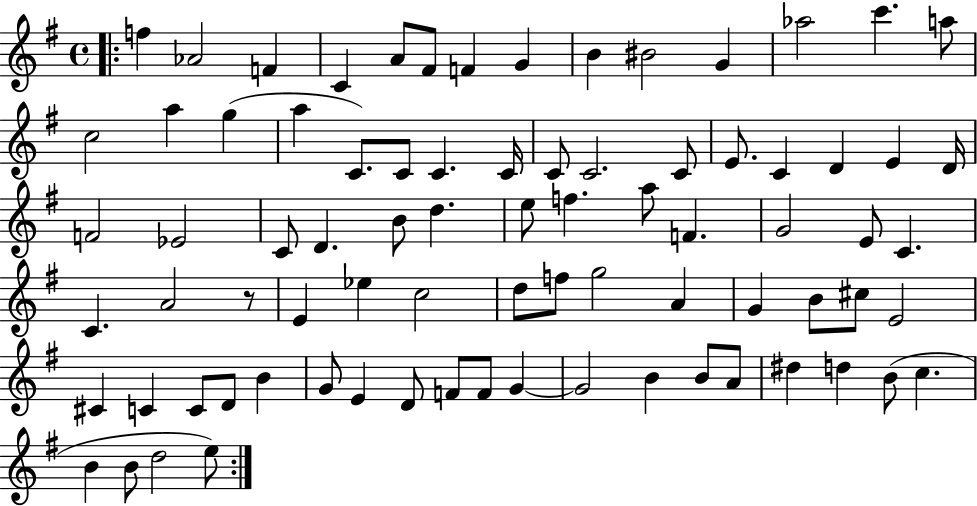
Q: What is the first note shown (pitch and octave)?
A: F5